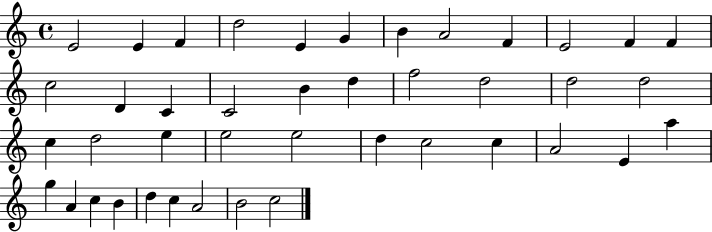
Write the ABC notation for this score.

X:1
T:
M:C
L:1/8
K:C
E4 E2 F2 | d4 E2 G2 | B2 A4 F2 | E4 F2 F2 |
c4 D2 C2 | C4 B2 d2 | f4 d4 | d4 d4 |
c2 d4 e2 | e4 e4 | d2 c4 c2 | A4 E2 a2 |
g2 A2 c2 B2 | d2 c2 A4 | B4 c4 |]